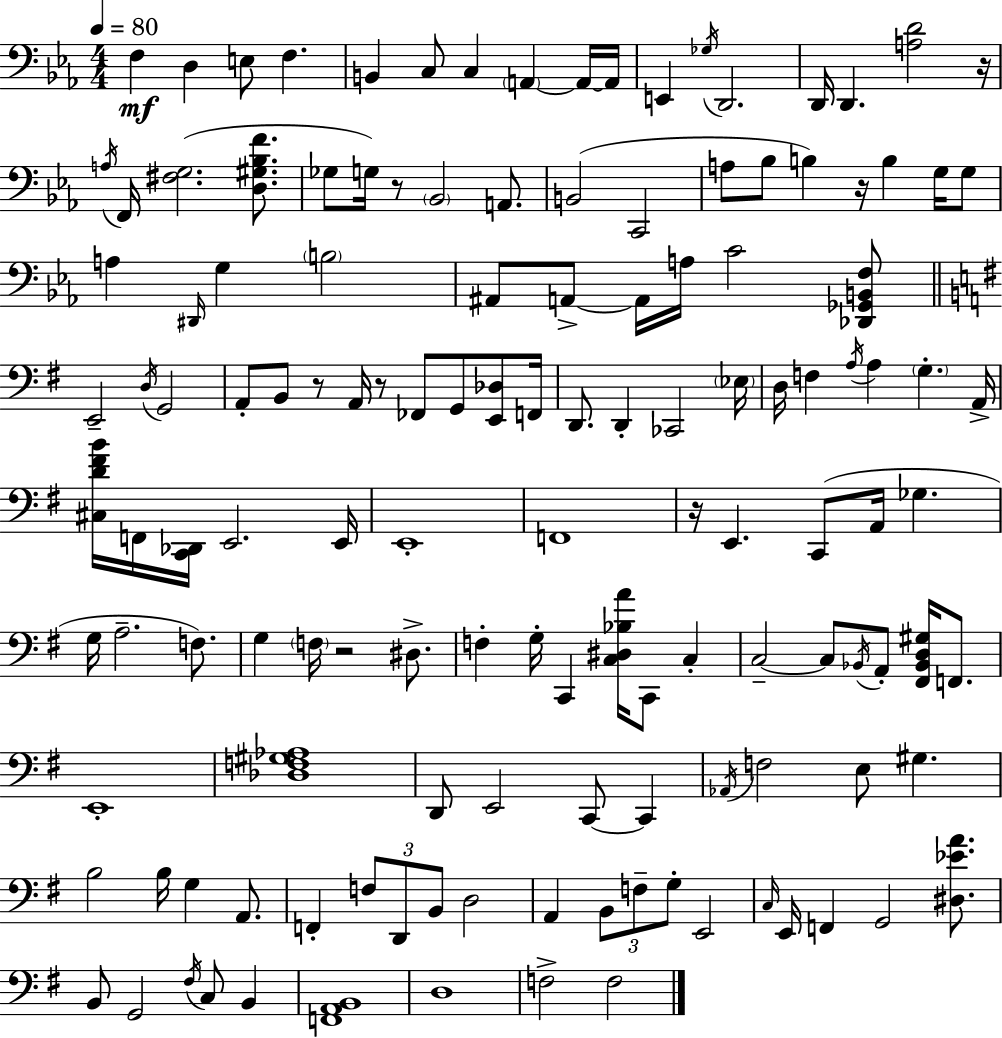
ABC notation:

X:1
T:
M:4/4
L:1/8
Q:1/4=80
K:Cm clef=bass
!mf!F,2 D,2 =E, F,3 | =B,,2 C, C,2 =A,,2- =A,,/2- =A,,/2 | =E,,2 {/_G,/2} D,,6 | D,,/2 D,,3 [=A,D]4 z/2 |
{/=A,/2} F,,/2 ([^F,G,]6 [D,^G,B,=F]3/2 | _G, =G,/2) z B,,4 =A,,3/2 | (=B,,4 C,,4 | =A, B, =B,2) z/2 =B,2 G,/2 G, |
=A,2 {^D,,/2} G,2 =B,4 | ^A,, !accent!=A,,- =A,,/2 =A,/2 C4 [_D,,_G,,=B,,F,] ||
K:G clef=bass
!tenuto!E,,4 {/D,/2} G,,4 | .A,, B,, z A,,/2 z _F,, G,, [E,,_D,] =F,,/2 | D,,3/2 .D,,2 _C,,4 _E,/2 | D,/2 =F,2 {/A,/2} A,2 .G,3 !accent!A,,/2 |
[^C,DFB]/2 =F,,/2 [=C,,_D,,]/2 E,,6 E,,/2 | .E,,8 | =F,,8 | z/2 E,,3 (C,, A,,/2 _G,3 |
G,/2 !tenuto!A,6 =F,3/2) | G,2 =F,/2 z4 !accent!^D,3/2 | .=F,2 .G,/2 C,,2 [C,^D,_B,A]/2 C,, .C,2 | !tenuto!C,4- C, {/_B,,/2} .A,, [F,,_B,,D,^G,]/2 =F,,3/2 |
.E,,8 | [_D,=F,^G,_A,]8 | D,, E,,4 C,,- C,,2 | {/_A,,/2} =F,4 E, ^G,3 |
B,4 B,/2 G,2 A,,3/2 | .=F,,2 (3=F, D,, B,, D,4 | A,,2 (3B,, !tenuto!=F, .G, E,,4 | {C,/2} E,,/2 =F,,2 G,,4 [^D,_EA]3/2 |
B,, G,,4 {/F,/2} C, B,,2 | [=F,,A,,B,,]8 | D,8 | !accent!=F,4 =F,4 |]